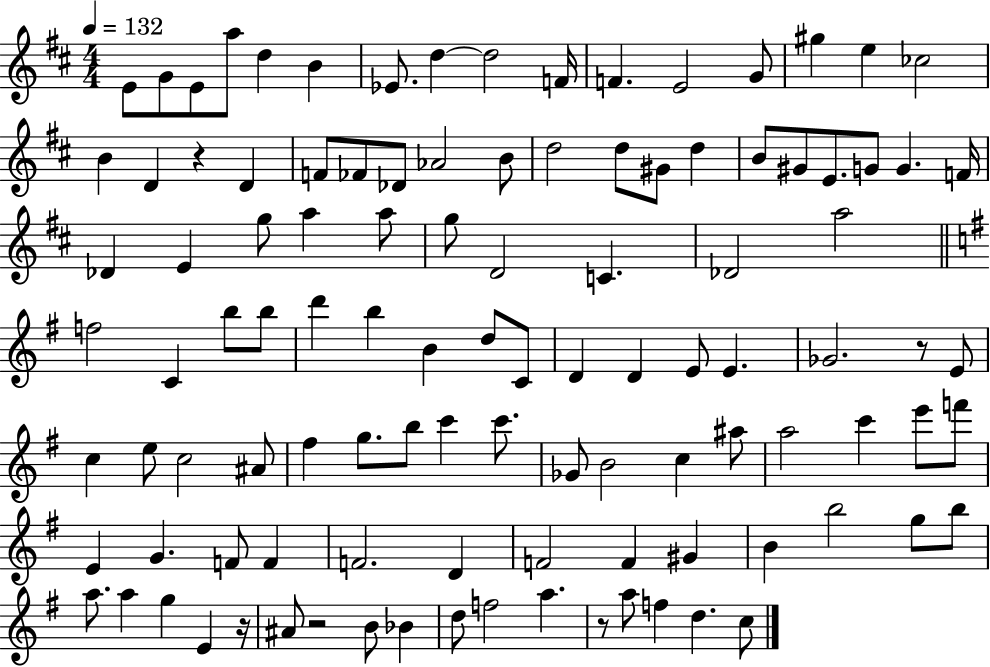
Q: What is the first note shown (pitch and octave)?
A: E4